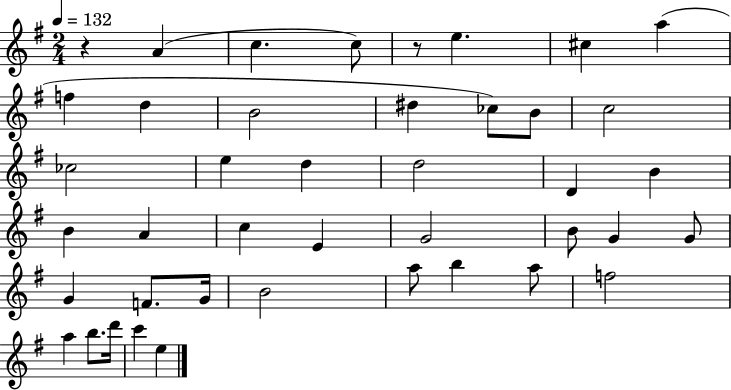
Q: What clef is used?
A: treble